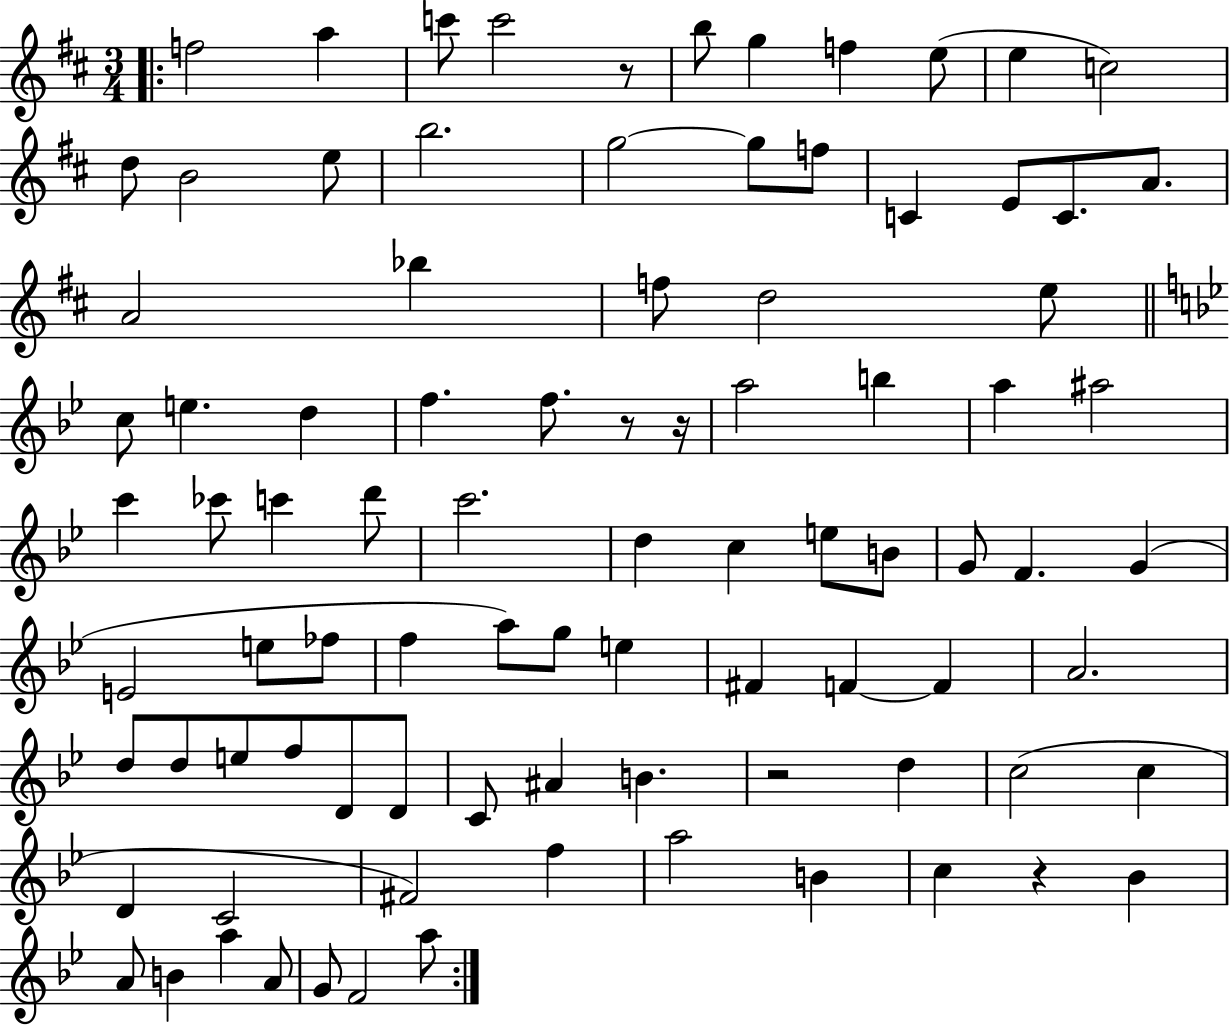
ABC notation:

X:1
T:
M:3/4
L:1/8
K:D
|: =f4 a2 | =c' =c'4 z | b g2 =f2 (e | e2 =c4) |
d B4 e | b6 | g4- g =f | =C2 E =C3/2 A3/2 |
A4 _b2 | =f d4 e ||
K:Gm
c =e3 d2 | f3 f3/2 z z/2 | a4 =b2 | a2 ^a4 |
c'2 _c' =c'2 d' | c'6 | d2 c2 =e =B | G F3 (G2 |
=E4 =e _f | f2 a) g =e2 | ^F2 =F2- =F2 | A6 |
d d =e f D D | C ^A2 =B3 | z4 d2 | (c4 c2 |
D2 C4 | ^F4) =f2 | a4 =B2 | c2 z2 B2 |
A =B2 a2 A | G F4 a :|